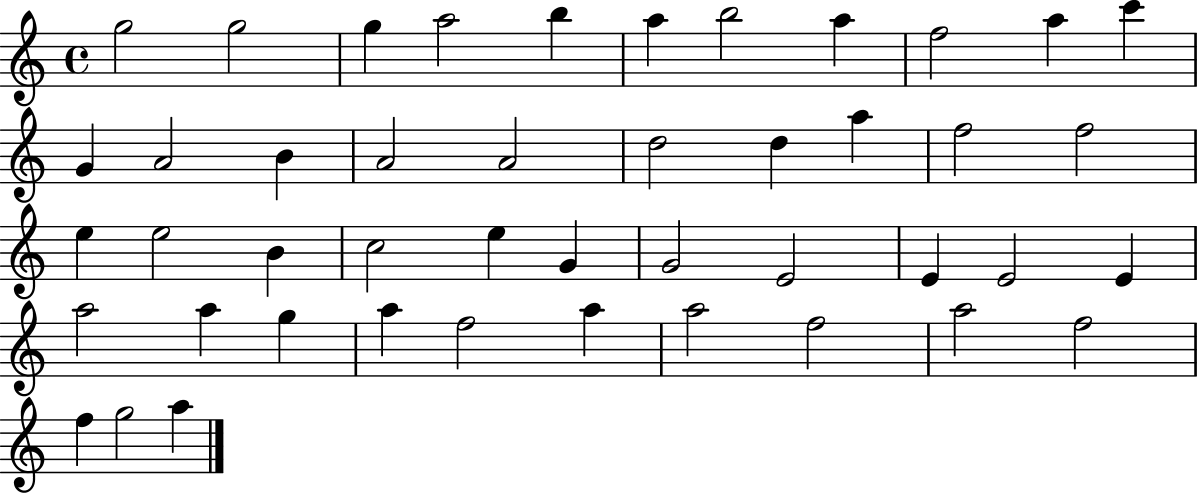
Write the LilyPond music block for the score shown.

{
  \clef treble
  \time 4/4
  \defaultTimeSignature
  \key c \major
  g''2 g''2 | g''4 a''2 b''4 | a''4 b''2 a''4 | f''2 a''4 c'''4 | \break g'4 a'2 b'4 | a'2 a'2 | d''2 d''4 a''4 | f''2 f''2 | \break e''4 e''2 b'4 | c''2 e''4 g'4 | g'2 e'2 | e'4 e'2 e'4 | \break a''2 a''4 g''4 | a''4 f''2 a''4 | a''2 f''2 | a''2 f''2 | \break f''4 g''2 a''4 | \bar "|."
}